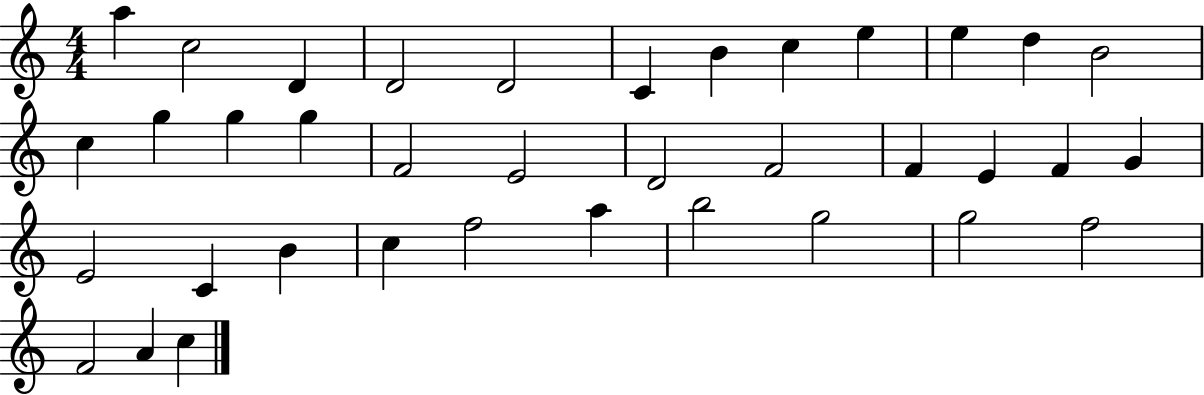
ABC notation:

X:1
T:
M:4/4
L:1/8
K:C
a2 c4 D2 | D4 D4 | C2 B2 c2 e2 | e2 d2 B4 |
c2 g2 g2 g2 | F4 E4 | D4 F4 | F2 E2 F2 G2 |
E4 C2 B2 | c2 f4 a2 | b4 g4 | g4 f4 |
F4 A2 c2 |]